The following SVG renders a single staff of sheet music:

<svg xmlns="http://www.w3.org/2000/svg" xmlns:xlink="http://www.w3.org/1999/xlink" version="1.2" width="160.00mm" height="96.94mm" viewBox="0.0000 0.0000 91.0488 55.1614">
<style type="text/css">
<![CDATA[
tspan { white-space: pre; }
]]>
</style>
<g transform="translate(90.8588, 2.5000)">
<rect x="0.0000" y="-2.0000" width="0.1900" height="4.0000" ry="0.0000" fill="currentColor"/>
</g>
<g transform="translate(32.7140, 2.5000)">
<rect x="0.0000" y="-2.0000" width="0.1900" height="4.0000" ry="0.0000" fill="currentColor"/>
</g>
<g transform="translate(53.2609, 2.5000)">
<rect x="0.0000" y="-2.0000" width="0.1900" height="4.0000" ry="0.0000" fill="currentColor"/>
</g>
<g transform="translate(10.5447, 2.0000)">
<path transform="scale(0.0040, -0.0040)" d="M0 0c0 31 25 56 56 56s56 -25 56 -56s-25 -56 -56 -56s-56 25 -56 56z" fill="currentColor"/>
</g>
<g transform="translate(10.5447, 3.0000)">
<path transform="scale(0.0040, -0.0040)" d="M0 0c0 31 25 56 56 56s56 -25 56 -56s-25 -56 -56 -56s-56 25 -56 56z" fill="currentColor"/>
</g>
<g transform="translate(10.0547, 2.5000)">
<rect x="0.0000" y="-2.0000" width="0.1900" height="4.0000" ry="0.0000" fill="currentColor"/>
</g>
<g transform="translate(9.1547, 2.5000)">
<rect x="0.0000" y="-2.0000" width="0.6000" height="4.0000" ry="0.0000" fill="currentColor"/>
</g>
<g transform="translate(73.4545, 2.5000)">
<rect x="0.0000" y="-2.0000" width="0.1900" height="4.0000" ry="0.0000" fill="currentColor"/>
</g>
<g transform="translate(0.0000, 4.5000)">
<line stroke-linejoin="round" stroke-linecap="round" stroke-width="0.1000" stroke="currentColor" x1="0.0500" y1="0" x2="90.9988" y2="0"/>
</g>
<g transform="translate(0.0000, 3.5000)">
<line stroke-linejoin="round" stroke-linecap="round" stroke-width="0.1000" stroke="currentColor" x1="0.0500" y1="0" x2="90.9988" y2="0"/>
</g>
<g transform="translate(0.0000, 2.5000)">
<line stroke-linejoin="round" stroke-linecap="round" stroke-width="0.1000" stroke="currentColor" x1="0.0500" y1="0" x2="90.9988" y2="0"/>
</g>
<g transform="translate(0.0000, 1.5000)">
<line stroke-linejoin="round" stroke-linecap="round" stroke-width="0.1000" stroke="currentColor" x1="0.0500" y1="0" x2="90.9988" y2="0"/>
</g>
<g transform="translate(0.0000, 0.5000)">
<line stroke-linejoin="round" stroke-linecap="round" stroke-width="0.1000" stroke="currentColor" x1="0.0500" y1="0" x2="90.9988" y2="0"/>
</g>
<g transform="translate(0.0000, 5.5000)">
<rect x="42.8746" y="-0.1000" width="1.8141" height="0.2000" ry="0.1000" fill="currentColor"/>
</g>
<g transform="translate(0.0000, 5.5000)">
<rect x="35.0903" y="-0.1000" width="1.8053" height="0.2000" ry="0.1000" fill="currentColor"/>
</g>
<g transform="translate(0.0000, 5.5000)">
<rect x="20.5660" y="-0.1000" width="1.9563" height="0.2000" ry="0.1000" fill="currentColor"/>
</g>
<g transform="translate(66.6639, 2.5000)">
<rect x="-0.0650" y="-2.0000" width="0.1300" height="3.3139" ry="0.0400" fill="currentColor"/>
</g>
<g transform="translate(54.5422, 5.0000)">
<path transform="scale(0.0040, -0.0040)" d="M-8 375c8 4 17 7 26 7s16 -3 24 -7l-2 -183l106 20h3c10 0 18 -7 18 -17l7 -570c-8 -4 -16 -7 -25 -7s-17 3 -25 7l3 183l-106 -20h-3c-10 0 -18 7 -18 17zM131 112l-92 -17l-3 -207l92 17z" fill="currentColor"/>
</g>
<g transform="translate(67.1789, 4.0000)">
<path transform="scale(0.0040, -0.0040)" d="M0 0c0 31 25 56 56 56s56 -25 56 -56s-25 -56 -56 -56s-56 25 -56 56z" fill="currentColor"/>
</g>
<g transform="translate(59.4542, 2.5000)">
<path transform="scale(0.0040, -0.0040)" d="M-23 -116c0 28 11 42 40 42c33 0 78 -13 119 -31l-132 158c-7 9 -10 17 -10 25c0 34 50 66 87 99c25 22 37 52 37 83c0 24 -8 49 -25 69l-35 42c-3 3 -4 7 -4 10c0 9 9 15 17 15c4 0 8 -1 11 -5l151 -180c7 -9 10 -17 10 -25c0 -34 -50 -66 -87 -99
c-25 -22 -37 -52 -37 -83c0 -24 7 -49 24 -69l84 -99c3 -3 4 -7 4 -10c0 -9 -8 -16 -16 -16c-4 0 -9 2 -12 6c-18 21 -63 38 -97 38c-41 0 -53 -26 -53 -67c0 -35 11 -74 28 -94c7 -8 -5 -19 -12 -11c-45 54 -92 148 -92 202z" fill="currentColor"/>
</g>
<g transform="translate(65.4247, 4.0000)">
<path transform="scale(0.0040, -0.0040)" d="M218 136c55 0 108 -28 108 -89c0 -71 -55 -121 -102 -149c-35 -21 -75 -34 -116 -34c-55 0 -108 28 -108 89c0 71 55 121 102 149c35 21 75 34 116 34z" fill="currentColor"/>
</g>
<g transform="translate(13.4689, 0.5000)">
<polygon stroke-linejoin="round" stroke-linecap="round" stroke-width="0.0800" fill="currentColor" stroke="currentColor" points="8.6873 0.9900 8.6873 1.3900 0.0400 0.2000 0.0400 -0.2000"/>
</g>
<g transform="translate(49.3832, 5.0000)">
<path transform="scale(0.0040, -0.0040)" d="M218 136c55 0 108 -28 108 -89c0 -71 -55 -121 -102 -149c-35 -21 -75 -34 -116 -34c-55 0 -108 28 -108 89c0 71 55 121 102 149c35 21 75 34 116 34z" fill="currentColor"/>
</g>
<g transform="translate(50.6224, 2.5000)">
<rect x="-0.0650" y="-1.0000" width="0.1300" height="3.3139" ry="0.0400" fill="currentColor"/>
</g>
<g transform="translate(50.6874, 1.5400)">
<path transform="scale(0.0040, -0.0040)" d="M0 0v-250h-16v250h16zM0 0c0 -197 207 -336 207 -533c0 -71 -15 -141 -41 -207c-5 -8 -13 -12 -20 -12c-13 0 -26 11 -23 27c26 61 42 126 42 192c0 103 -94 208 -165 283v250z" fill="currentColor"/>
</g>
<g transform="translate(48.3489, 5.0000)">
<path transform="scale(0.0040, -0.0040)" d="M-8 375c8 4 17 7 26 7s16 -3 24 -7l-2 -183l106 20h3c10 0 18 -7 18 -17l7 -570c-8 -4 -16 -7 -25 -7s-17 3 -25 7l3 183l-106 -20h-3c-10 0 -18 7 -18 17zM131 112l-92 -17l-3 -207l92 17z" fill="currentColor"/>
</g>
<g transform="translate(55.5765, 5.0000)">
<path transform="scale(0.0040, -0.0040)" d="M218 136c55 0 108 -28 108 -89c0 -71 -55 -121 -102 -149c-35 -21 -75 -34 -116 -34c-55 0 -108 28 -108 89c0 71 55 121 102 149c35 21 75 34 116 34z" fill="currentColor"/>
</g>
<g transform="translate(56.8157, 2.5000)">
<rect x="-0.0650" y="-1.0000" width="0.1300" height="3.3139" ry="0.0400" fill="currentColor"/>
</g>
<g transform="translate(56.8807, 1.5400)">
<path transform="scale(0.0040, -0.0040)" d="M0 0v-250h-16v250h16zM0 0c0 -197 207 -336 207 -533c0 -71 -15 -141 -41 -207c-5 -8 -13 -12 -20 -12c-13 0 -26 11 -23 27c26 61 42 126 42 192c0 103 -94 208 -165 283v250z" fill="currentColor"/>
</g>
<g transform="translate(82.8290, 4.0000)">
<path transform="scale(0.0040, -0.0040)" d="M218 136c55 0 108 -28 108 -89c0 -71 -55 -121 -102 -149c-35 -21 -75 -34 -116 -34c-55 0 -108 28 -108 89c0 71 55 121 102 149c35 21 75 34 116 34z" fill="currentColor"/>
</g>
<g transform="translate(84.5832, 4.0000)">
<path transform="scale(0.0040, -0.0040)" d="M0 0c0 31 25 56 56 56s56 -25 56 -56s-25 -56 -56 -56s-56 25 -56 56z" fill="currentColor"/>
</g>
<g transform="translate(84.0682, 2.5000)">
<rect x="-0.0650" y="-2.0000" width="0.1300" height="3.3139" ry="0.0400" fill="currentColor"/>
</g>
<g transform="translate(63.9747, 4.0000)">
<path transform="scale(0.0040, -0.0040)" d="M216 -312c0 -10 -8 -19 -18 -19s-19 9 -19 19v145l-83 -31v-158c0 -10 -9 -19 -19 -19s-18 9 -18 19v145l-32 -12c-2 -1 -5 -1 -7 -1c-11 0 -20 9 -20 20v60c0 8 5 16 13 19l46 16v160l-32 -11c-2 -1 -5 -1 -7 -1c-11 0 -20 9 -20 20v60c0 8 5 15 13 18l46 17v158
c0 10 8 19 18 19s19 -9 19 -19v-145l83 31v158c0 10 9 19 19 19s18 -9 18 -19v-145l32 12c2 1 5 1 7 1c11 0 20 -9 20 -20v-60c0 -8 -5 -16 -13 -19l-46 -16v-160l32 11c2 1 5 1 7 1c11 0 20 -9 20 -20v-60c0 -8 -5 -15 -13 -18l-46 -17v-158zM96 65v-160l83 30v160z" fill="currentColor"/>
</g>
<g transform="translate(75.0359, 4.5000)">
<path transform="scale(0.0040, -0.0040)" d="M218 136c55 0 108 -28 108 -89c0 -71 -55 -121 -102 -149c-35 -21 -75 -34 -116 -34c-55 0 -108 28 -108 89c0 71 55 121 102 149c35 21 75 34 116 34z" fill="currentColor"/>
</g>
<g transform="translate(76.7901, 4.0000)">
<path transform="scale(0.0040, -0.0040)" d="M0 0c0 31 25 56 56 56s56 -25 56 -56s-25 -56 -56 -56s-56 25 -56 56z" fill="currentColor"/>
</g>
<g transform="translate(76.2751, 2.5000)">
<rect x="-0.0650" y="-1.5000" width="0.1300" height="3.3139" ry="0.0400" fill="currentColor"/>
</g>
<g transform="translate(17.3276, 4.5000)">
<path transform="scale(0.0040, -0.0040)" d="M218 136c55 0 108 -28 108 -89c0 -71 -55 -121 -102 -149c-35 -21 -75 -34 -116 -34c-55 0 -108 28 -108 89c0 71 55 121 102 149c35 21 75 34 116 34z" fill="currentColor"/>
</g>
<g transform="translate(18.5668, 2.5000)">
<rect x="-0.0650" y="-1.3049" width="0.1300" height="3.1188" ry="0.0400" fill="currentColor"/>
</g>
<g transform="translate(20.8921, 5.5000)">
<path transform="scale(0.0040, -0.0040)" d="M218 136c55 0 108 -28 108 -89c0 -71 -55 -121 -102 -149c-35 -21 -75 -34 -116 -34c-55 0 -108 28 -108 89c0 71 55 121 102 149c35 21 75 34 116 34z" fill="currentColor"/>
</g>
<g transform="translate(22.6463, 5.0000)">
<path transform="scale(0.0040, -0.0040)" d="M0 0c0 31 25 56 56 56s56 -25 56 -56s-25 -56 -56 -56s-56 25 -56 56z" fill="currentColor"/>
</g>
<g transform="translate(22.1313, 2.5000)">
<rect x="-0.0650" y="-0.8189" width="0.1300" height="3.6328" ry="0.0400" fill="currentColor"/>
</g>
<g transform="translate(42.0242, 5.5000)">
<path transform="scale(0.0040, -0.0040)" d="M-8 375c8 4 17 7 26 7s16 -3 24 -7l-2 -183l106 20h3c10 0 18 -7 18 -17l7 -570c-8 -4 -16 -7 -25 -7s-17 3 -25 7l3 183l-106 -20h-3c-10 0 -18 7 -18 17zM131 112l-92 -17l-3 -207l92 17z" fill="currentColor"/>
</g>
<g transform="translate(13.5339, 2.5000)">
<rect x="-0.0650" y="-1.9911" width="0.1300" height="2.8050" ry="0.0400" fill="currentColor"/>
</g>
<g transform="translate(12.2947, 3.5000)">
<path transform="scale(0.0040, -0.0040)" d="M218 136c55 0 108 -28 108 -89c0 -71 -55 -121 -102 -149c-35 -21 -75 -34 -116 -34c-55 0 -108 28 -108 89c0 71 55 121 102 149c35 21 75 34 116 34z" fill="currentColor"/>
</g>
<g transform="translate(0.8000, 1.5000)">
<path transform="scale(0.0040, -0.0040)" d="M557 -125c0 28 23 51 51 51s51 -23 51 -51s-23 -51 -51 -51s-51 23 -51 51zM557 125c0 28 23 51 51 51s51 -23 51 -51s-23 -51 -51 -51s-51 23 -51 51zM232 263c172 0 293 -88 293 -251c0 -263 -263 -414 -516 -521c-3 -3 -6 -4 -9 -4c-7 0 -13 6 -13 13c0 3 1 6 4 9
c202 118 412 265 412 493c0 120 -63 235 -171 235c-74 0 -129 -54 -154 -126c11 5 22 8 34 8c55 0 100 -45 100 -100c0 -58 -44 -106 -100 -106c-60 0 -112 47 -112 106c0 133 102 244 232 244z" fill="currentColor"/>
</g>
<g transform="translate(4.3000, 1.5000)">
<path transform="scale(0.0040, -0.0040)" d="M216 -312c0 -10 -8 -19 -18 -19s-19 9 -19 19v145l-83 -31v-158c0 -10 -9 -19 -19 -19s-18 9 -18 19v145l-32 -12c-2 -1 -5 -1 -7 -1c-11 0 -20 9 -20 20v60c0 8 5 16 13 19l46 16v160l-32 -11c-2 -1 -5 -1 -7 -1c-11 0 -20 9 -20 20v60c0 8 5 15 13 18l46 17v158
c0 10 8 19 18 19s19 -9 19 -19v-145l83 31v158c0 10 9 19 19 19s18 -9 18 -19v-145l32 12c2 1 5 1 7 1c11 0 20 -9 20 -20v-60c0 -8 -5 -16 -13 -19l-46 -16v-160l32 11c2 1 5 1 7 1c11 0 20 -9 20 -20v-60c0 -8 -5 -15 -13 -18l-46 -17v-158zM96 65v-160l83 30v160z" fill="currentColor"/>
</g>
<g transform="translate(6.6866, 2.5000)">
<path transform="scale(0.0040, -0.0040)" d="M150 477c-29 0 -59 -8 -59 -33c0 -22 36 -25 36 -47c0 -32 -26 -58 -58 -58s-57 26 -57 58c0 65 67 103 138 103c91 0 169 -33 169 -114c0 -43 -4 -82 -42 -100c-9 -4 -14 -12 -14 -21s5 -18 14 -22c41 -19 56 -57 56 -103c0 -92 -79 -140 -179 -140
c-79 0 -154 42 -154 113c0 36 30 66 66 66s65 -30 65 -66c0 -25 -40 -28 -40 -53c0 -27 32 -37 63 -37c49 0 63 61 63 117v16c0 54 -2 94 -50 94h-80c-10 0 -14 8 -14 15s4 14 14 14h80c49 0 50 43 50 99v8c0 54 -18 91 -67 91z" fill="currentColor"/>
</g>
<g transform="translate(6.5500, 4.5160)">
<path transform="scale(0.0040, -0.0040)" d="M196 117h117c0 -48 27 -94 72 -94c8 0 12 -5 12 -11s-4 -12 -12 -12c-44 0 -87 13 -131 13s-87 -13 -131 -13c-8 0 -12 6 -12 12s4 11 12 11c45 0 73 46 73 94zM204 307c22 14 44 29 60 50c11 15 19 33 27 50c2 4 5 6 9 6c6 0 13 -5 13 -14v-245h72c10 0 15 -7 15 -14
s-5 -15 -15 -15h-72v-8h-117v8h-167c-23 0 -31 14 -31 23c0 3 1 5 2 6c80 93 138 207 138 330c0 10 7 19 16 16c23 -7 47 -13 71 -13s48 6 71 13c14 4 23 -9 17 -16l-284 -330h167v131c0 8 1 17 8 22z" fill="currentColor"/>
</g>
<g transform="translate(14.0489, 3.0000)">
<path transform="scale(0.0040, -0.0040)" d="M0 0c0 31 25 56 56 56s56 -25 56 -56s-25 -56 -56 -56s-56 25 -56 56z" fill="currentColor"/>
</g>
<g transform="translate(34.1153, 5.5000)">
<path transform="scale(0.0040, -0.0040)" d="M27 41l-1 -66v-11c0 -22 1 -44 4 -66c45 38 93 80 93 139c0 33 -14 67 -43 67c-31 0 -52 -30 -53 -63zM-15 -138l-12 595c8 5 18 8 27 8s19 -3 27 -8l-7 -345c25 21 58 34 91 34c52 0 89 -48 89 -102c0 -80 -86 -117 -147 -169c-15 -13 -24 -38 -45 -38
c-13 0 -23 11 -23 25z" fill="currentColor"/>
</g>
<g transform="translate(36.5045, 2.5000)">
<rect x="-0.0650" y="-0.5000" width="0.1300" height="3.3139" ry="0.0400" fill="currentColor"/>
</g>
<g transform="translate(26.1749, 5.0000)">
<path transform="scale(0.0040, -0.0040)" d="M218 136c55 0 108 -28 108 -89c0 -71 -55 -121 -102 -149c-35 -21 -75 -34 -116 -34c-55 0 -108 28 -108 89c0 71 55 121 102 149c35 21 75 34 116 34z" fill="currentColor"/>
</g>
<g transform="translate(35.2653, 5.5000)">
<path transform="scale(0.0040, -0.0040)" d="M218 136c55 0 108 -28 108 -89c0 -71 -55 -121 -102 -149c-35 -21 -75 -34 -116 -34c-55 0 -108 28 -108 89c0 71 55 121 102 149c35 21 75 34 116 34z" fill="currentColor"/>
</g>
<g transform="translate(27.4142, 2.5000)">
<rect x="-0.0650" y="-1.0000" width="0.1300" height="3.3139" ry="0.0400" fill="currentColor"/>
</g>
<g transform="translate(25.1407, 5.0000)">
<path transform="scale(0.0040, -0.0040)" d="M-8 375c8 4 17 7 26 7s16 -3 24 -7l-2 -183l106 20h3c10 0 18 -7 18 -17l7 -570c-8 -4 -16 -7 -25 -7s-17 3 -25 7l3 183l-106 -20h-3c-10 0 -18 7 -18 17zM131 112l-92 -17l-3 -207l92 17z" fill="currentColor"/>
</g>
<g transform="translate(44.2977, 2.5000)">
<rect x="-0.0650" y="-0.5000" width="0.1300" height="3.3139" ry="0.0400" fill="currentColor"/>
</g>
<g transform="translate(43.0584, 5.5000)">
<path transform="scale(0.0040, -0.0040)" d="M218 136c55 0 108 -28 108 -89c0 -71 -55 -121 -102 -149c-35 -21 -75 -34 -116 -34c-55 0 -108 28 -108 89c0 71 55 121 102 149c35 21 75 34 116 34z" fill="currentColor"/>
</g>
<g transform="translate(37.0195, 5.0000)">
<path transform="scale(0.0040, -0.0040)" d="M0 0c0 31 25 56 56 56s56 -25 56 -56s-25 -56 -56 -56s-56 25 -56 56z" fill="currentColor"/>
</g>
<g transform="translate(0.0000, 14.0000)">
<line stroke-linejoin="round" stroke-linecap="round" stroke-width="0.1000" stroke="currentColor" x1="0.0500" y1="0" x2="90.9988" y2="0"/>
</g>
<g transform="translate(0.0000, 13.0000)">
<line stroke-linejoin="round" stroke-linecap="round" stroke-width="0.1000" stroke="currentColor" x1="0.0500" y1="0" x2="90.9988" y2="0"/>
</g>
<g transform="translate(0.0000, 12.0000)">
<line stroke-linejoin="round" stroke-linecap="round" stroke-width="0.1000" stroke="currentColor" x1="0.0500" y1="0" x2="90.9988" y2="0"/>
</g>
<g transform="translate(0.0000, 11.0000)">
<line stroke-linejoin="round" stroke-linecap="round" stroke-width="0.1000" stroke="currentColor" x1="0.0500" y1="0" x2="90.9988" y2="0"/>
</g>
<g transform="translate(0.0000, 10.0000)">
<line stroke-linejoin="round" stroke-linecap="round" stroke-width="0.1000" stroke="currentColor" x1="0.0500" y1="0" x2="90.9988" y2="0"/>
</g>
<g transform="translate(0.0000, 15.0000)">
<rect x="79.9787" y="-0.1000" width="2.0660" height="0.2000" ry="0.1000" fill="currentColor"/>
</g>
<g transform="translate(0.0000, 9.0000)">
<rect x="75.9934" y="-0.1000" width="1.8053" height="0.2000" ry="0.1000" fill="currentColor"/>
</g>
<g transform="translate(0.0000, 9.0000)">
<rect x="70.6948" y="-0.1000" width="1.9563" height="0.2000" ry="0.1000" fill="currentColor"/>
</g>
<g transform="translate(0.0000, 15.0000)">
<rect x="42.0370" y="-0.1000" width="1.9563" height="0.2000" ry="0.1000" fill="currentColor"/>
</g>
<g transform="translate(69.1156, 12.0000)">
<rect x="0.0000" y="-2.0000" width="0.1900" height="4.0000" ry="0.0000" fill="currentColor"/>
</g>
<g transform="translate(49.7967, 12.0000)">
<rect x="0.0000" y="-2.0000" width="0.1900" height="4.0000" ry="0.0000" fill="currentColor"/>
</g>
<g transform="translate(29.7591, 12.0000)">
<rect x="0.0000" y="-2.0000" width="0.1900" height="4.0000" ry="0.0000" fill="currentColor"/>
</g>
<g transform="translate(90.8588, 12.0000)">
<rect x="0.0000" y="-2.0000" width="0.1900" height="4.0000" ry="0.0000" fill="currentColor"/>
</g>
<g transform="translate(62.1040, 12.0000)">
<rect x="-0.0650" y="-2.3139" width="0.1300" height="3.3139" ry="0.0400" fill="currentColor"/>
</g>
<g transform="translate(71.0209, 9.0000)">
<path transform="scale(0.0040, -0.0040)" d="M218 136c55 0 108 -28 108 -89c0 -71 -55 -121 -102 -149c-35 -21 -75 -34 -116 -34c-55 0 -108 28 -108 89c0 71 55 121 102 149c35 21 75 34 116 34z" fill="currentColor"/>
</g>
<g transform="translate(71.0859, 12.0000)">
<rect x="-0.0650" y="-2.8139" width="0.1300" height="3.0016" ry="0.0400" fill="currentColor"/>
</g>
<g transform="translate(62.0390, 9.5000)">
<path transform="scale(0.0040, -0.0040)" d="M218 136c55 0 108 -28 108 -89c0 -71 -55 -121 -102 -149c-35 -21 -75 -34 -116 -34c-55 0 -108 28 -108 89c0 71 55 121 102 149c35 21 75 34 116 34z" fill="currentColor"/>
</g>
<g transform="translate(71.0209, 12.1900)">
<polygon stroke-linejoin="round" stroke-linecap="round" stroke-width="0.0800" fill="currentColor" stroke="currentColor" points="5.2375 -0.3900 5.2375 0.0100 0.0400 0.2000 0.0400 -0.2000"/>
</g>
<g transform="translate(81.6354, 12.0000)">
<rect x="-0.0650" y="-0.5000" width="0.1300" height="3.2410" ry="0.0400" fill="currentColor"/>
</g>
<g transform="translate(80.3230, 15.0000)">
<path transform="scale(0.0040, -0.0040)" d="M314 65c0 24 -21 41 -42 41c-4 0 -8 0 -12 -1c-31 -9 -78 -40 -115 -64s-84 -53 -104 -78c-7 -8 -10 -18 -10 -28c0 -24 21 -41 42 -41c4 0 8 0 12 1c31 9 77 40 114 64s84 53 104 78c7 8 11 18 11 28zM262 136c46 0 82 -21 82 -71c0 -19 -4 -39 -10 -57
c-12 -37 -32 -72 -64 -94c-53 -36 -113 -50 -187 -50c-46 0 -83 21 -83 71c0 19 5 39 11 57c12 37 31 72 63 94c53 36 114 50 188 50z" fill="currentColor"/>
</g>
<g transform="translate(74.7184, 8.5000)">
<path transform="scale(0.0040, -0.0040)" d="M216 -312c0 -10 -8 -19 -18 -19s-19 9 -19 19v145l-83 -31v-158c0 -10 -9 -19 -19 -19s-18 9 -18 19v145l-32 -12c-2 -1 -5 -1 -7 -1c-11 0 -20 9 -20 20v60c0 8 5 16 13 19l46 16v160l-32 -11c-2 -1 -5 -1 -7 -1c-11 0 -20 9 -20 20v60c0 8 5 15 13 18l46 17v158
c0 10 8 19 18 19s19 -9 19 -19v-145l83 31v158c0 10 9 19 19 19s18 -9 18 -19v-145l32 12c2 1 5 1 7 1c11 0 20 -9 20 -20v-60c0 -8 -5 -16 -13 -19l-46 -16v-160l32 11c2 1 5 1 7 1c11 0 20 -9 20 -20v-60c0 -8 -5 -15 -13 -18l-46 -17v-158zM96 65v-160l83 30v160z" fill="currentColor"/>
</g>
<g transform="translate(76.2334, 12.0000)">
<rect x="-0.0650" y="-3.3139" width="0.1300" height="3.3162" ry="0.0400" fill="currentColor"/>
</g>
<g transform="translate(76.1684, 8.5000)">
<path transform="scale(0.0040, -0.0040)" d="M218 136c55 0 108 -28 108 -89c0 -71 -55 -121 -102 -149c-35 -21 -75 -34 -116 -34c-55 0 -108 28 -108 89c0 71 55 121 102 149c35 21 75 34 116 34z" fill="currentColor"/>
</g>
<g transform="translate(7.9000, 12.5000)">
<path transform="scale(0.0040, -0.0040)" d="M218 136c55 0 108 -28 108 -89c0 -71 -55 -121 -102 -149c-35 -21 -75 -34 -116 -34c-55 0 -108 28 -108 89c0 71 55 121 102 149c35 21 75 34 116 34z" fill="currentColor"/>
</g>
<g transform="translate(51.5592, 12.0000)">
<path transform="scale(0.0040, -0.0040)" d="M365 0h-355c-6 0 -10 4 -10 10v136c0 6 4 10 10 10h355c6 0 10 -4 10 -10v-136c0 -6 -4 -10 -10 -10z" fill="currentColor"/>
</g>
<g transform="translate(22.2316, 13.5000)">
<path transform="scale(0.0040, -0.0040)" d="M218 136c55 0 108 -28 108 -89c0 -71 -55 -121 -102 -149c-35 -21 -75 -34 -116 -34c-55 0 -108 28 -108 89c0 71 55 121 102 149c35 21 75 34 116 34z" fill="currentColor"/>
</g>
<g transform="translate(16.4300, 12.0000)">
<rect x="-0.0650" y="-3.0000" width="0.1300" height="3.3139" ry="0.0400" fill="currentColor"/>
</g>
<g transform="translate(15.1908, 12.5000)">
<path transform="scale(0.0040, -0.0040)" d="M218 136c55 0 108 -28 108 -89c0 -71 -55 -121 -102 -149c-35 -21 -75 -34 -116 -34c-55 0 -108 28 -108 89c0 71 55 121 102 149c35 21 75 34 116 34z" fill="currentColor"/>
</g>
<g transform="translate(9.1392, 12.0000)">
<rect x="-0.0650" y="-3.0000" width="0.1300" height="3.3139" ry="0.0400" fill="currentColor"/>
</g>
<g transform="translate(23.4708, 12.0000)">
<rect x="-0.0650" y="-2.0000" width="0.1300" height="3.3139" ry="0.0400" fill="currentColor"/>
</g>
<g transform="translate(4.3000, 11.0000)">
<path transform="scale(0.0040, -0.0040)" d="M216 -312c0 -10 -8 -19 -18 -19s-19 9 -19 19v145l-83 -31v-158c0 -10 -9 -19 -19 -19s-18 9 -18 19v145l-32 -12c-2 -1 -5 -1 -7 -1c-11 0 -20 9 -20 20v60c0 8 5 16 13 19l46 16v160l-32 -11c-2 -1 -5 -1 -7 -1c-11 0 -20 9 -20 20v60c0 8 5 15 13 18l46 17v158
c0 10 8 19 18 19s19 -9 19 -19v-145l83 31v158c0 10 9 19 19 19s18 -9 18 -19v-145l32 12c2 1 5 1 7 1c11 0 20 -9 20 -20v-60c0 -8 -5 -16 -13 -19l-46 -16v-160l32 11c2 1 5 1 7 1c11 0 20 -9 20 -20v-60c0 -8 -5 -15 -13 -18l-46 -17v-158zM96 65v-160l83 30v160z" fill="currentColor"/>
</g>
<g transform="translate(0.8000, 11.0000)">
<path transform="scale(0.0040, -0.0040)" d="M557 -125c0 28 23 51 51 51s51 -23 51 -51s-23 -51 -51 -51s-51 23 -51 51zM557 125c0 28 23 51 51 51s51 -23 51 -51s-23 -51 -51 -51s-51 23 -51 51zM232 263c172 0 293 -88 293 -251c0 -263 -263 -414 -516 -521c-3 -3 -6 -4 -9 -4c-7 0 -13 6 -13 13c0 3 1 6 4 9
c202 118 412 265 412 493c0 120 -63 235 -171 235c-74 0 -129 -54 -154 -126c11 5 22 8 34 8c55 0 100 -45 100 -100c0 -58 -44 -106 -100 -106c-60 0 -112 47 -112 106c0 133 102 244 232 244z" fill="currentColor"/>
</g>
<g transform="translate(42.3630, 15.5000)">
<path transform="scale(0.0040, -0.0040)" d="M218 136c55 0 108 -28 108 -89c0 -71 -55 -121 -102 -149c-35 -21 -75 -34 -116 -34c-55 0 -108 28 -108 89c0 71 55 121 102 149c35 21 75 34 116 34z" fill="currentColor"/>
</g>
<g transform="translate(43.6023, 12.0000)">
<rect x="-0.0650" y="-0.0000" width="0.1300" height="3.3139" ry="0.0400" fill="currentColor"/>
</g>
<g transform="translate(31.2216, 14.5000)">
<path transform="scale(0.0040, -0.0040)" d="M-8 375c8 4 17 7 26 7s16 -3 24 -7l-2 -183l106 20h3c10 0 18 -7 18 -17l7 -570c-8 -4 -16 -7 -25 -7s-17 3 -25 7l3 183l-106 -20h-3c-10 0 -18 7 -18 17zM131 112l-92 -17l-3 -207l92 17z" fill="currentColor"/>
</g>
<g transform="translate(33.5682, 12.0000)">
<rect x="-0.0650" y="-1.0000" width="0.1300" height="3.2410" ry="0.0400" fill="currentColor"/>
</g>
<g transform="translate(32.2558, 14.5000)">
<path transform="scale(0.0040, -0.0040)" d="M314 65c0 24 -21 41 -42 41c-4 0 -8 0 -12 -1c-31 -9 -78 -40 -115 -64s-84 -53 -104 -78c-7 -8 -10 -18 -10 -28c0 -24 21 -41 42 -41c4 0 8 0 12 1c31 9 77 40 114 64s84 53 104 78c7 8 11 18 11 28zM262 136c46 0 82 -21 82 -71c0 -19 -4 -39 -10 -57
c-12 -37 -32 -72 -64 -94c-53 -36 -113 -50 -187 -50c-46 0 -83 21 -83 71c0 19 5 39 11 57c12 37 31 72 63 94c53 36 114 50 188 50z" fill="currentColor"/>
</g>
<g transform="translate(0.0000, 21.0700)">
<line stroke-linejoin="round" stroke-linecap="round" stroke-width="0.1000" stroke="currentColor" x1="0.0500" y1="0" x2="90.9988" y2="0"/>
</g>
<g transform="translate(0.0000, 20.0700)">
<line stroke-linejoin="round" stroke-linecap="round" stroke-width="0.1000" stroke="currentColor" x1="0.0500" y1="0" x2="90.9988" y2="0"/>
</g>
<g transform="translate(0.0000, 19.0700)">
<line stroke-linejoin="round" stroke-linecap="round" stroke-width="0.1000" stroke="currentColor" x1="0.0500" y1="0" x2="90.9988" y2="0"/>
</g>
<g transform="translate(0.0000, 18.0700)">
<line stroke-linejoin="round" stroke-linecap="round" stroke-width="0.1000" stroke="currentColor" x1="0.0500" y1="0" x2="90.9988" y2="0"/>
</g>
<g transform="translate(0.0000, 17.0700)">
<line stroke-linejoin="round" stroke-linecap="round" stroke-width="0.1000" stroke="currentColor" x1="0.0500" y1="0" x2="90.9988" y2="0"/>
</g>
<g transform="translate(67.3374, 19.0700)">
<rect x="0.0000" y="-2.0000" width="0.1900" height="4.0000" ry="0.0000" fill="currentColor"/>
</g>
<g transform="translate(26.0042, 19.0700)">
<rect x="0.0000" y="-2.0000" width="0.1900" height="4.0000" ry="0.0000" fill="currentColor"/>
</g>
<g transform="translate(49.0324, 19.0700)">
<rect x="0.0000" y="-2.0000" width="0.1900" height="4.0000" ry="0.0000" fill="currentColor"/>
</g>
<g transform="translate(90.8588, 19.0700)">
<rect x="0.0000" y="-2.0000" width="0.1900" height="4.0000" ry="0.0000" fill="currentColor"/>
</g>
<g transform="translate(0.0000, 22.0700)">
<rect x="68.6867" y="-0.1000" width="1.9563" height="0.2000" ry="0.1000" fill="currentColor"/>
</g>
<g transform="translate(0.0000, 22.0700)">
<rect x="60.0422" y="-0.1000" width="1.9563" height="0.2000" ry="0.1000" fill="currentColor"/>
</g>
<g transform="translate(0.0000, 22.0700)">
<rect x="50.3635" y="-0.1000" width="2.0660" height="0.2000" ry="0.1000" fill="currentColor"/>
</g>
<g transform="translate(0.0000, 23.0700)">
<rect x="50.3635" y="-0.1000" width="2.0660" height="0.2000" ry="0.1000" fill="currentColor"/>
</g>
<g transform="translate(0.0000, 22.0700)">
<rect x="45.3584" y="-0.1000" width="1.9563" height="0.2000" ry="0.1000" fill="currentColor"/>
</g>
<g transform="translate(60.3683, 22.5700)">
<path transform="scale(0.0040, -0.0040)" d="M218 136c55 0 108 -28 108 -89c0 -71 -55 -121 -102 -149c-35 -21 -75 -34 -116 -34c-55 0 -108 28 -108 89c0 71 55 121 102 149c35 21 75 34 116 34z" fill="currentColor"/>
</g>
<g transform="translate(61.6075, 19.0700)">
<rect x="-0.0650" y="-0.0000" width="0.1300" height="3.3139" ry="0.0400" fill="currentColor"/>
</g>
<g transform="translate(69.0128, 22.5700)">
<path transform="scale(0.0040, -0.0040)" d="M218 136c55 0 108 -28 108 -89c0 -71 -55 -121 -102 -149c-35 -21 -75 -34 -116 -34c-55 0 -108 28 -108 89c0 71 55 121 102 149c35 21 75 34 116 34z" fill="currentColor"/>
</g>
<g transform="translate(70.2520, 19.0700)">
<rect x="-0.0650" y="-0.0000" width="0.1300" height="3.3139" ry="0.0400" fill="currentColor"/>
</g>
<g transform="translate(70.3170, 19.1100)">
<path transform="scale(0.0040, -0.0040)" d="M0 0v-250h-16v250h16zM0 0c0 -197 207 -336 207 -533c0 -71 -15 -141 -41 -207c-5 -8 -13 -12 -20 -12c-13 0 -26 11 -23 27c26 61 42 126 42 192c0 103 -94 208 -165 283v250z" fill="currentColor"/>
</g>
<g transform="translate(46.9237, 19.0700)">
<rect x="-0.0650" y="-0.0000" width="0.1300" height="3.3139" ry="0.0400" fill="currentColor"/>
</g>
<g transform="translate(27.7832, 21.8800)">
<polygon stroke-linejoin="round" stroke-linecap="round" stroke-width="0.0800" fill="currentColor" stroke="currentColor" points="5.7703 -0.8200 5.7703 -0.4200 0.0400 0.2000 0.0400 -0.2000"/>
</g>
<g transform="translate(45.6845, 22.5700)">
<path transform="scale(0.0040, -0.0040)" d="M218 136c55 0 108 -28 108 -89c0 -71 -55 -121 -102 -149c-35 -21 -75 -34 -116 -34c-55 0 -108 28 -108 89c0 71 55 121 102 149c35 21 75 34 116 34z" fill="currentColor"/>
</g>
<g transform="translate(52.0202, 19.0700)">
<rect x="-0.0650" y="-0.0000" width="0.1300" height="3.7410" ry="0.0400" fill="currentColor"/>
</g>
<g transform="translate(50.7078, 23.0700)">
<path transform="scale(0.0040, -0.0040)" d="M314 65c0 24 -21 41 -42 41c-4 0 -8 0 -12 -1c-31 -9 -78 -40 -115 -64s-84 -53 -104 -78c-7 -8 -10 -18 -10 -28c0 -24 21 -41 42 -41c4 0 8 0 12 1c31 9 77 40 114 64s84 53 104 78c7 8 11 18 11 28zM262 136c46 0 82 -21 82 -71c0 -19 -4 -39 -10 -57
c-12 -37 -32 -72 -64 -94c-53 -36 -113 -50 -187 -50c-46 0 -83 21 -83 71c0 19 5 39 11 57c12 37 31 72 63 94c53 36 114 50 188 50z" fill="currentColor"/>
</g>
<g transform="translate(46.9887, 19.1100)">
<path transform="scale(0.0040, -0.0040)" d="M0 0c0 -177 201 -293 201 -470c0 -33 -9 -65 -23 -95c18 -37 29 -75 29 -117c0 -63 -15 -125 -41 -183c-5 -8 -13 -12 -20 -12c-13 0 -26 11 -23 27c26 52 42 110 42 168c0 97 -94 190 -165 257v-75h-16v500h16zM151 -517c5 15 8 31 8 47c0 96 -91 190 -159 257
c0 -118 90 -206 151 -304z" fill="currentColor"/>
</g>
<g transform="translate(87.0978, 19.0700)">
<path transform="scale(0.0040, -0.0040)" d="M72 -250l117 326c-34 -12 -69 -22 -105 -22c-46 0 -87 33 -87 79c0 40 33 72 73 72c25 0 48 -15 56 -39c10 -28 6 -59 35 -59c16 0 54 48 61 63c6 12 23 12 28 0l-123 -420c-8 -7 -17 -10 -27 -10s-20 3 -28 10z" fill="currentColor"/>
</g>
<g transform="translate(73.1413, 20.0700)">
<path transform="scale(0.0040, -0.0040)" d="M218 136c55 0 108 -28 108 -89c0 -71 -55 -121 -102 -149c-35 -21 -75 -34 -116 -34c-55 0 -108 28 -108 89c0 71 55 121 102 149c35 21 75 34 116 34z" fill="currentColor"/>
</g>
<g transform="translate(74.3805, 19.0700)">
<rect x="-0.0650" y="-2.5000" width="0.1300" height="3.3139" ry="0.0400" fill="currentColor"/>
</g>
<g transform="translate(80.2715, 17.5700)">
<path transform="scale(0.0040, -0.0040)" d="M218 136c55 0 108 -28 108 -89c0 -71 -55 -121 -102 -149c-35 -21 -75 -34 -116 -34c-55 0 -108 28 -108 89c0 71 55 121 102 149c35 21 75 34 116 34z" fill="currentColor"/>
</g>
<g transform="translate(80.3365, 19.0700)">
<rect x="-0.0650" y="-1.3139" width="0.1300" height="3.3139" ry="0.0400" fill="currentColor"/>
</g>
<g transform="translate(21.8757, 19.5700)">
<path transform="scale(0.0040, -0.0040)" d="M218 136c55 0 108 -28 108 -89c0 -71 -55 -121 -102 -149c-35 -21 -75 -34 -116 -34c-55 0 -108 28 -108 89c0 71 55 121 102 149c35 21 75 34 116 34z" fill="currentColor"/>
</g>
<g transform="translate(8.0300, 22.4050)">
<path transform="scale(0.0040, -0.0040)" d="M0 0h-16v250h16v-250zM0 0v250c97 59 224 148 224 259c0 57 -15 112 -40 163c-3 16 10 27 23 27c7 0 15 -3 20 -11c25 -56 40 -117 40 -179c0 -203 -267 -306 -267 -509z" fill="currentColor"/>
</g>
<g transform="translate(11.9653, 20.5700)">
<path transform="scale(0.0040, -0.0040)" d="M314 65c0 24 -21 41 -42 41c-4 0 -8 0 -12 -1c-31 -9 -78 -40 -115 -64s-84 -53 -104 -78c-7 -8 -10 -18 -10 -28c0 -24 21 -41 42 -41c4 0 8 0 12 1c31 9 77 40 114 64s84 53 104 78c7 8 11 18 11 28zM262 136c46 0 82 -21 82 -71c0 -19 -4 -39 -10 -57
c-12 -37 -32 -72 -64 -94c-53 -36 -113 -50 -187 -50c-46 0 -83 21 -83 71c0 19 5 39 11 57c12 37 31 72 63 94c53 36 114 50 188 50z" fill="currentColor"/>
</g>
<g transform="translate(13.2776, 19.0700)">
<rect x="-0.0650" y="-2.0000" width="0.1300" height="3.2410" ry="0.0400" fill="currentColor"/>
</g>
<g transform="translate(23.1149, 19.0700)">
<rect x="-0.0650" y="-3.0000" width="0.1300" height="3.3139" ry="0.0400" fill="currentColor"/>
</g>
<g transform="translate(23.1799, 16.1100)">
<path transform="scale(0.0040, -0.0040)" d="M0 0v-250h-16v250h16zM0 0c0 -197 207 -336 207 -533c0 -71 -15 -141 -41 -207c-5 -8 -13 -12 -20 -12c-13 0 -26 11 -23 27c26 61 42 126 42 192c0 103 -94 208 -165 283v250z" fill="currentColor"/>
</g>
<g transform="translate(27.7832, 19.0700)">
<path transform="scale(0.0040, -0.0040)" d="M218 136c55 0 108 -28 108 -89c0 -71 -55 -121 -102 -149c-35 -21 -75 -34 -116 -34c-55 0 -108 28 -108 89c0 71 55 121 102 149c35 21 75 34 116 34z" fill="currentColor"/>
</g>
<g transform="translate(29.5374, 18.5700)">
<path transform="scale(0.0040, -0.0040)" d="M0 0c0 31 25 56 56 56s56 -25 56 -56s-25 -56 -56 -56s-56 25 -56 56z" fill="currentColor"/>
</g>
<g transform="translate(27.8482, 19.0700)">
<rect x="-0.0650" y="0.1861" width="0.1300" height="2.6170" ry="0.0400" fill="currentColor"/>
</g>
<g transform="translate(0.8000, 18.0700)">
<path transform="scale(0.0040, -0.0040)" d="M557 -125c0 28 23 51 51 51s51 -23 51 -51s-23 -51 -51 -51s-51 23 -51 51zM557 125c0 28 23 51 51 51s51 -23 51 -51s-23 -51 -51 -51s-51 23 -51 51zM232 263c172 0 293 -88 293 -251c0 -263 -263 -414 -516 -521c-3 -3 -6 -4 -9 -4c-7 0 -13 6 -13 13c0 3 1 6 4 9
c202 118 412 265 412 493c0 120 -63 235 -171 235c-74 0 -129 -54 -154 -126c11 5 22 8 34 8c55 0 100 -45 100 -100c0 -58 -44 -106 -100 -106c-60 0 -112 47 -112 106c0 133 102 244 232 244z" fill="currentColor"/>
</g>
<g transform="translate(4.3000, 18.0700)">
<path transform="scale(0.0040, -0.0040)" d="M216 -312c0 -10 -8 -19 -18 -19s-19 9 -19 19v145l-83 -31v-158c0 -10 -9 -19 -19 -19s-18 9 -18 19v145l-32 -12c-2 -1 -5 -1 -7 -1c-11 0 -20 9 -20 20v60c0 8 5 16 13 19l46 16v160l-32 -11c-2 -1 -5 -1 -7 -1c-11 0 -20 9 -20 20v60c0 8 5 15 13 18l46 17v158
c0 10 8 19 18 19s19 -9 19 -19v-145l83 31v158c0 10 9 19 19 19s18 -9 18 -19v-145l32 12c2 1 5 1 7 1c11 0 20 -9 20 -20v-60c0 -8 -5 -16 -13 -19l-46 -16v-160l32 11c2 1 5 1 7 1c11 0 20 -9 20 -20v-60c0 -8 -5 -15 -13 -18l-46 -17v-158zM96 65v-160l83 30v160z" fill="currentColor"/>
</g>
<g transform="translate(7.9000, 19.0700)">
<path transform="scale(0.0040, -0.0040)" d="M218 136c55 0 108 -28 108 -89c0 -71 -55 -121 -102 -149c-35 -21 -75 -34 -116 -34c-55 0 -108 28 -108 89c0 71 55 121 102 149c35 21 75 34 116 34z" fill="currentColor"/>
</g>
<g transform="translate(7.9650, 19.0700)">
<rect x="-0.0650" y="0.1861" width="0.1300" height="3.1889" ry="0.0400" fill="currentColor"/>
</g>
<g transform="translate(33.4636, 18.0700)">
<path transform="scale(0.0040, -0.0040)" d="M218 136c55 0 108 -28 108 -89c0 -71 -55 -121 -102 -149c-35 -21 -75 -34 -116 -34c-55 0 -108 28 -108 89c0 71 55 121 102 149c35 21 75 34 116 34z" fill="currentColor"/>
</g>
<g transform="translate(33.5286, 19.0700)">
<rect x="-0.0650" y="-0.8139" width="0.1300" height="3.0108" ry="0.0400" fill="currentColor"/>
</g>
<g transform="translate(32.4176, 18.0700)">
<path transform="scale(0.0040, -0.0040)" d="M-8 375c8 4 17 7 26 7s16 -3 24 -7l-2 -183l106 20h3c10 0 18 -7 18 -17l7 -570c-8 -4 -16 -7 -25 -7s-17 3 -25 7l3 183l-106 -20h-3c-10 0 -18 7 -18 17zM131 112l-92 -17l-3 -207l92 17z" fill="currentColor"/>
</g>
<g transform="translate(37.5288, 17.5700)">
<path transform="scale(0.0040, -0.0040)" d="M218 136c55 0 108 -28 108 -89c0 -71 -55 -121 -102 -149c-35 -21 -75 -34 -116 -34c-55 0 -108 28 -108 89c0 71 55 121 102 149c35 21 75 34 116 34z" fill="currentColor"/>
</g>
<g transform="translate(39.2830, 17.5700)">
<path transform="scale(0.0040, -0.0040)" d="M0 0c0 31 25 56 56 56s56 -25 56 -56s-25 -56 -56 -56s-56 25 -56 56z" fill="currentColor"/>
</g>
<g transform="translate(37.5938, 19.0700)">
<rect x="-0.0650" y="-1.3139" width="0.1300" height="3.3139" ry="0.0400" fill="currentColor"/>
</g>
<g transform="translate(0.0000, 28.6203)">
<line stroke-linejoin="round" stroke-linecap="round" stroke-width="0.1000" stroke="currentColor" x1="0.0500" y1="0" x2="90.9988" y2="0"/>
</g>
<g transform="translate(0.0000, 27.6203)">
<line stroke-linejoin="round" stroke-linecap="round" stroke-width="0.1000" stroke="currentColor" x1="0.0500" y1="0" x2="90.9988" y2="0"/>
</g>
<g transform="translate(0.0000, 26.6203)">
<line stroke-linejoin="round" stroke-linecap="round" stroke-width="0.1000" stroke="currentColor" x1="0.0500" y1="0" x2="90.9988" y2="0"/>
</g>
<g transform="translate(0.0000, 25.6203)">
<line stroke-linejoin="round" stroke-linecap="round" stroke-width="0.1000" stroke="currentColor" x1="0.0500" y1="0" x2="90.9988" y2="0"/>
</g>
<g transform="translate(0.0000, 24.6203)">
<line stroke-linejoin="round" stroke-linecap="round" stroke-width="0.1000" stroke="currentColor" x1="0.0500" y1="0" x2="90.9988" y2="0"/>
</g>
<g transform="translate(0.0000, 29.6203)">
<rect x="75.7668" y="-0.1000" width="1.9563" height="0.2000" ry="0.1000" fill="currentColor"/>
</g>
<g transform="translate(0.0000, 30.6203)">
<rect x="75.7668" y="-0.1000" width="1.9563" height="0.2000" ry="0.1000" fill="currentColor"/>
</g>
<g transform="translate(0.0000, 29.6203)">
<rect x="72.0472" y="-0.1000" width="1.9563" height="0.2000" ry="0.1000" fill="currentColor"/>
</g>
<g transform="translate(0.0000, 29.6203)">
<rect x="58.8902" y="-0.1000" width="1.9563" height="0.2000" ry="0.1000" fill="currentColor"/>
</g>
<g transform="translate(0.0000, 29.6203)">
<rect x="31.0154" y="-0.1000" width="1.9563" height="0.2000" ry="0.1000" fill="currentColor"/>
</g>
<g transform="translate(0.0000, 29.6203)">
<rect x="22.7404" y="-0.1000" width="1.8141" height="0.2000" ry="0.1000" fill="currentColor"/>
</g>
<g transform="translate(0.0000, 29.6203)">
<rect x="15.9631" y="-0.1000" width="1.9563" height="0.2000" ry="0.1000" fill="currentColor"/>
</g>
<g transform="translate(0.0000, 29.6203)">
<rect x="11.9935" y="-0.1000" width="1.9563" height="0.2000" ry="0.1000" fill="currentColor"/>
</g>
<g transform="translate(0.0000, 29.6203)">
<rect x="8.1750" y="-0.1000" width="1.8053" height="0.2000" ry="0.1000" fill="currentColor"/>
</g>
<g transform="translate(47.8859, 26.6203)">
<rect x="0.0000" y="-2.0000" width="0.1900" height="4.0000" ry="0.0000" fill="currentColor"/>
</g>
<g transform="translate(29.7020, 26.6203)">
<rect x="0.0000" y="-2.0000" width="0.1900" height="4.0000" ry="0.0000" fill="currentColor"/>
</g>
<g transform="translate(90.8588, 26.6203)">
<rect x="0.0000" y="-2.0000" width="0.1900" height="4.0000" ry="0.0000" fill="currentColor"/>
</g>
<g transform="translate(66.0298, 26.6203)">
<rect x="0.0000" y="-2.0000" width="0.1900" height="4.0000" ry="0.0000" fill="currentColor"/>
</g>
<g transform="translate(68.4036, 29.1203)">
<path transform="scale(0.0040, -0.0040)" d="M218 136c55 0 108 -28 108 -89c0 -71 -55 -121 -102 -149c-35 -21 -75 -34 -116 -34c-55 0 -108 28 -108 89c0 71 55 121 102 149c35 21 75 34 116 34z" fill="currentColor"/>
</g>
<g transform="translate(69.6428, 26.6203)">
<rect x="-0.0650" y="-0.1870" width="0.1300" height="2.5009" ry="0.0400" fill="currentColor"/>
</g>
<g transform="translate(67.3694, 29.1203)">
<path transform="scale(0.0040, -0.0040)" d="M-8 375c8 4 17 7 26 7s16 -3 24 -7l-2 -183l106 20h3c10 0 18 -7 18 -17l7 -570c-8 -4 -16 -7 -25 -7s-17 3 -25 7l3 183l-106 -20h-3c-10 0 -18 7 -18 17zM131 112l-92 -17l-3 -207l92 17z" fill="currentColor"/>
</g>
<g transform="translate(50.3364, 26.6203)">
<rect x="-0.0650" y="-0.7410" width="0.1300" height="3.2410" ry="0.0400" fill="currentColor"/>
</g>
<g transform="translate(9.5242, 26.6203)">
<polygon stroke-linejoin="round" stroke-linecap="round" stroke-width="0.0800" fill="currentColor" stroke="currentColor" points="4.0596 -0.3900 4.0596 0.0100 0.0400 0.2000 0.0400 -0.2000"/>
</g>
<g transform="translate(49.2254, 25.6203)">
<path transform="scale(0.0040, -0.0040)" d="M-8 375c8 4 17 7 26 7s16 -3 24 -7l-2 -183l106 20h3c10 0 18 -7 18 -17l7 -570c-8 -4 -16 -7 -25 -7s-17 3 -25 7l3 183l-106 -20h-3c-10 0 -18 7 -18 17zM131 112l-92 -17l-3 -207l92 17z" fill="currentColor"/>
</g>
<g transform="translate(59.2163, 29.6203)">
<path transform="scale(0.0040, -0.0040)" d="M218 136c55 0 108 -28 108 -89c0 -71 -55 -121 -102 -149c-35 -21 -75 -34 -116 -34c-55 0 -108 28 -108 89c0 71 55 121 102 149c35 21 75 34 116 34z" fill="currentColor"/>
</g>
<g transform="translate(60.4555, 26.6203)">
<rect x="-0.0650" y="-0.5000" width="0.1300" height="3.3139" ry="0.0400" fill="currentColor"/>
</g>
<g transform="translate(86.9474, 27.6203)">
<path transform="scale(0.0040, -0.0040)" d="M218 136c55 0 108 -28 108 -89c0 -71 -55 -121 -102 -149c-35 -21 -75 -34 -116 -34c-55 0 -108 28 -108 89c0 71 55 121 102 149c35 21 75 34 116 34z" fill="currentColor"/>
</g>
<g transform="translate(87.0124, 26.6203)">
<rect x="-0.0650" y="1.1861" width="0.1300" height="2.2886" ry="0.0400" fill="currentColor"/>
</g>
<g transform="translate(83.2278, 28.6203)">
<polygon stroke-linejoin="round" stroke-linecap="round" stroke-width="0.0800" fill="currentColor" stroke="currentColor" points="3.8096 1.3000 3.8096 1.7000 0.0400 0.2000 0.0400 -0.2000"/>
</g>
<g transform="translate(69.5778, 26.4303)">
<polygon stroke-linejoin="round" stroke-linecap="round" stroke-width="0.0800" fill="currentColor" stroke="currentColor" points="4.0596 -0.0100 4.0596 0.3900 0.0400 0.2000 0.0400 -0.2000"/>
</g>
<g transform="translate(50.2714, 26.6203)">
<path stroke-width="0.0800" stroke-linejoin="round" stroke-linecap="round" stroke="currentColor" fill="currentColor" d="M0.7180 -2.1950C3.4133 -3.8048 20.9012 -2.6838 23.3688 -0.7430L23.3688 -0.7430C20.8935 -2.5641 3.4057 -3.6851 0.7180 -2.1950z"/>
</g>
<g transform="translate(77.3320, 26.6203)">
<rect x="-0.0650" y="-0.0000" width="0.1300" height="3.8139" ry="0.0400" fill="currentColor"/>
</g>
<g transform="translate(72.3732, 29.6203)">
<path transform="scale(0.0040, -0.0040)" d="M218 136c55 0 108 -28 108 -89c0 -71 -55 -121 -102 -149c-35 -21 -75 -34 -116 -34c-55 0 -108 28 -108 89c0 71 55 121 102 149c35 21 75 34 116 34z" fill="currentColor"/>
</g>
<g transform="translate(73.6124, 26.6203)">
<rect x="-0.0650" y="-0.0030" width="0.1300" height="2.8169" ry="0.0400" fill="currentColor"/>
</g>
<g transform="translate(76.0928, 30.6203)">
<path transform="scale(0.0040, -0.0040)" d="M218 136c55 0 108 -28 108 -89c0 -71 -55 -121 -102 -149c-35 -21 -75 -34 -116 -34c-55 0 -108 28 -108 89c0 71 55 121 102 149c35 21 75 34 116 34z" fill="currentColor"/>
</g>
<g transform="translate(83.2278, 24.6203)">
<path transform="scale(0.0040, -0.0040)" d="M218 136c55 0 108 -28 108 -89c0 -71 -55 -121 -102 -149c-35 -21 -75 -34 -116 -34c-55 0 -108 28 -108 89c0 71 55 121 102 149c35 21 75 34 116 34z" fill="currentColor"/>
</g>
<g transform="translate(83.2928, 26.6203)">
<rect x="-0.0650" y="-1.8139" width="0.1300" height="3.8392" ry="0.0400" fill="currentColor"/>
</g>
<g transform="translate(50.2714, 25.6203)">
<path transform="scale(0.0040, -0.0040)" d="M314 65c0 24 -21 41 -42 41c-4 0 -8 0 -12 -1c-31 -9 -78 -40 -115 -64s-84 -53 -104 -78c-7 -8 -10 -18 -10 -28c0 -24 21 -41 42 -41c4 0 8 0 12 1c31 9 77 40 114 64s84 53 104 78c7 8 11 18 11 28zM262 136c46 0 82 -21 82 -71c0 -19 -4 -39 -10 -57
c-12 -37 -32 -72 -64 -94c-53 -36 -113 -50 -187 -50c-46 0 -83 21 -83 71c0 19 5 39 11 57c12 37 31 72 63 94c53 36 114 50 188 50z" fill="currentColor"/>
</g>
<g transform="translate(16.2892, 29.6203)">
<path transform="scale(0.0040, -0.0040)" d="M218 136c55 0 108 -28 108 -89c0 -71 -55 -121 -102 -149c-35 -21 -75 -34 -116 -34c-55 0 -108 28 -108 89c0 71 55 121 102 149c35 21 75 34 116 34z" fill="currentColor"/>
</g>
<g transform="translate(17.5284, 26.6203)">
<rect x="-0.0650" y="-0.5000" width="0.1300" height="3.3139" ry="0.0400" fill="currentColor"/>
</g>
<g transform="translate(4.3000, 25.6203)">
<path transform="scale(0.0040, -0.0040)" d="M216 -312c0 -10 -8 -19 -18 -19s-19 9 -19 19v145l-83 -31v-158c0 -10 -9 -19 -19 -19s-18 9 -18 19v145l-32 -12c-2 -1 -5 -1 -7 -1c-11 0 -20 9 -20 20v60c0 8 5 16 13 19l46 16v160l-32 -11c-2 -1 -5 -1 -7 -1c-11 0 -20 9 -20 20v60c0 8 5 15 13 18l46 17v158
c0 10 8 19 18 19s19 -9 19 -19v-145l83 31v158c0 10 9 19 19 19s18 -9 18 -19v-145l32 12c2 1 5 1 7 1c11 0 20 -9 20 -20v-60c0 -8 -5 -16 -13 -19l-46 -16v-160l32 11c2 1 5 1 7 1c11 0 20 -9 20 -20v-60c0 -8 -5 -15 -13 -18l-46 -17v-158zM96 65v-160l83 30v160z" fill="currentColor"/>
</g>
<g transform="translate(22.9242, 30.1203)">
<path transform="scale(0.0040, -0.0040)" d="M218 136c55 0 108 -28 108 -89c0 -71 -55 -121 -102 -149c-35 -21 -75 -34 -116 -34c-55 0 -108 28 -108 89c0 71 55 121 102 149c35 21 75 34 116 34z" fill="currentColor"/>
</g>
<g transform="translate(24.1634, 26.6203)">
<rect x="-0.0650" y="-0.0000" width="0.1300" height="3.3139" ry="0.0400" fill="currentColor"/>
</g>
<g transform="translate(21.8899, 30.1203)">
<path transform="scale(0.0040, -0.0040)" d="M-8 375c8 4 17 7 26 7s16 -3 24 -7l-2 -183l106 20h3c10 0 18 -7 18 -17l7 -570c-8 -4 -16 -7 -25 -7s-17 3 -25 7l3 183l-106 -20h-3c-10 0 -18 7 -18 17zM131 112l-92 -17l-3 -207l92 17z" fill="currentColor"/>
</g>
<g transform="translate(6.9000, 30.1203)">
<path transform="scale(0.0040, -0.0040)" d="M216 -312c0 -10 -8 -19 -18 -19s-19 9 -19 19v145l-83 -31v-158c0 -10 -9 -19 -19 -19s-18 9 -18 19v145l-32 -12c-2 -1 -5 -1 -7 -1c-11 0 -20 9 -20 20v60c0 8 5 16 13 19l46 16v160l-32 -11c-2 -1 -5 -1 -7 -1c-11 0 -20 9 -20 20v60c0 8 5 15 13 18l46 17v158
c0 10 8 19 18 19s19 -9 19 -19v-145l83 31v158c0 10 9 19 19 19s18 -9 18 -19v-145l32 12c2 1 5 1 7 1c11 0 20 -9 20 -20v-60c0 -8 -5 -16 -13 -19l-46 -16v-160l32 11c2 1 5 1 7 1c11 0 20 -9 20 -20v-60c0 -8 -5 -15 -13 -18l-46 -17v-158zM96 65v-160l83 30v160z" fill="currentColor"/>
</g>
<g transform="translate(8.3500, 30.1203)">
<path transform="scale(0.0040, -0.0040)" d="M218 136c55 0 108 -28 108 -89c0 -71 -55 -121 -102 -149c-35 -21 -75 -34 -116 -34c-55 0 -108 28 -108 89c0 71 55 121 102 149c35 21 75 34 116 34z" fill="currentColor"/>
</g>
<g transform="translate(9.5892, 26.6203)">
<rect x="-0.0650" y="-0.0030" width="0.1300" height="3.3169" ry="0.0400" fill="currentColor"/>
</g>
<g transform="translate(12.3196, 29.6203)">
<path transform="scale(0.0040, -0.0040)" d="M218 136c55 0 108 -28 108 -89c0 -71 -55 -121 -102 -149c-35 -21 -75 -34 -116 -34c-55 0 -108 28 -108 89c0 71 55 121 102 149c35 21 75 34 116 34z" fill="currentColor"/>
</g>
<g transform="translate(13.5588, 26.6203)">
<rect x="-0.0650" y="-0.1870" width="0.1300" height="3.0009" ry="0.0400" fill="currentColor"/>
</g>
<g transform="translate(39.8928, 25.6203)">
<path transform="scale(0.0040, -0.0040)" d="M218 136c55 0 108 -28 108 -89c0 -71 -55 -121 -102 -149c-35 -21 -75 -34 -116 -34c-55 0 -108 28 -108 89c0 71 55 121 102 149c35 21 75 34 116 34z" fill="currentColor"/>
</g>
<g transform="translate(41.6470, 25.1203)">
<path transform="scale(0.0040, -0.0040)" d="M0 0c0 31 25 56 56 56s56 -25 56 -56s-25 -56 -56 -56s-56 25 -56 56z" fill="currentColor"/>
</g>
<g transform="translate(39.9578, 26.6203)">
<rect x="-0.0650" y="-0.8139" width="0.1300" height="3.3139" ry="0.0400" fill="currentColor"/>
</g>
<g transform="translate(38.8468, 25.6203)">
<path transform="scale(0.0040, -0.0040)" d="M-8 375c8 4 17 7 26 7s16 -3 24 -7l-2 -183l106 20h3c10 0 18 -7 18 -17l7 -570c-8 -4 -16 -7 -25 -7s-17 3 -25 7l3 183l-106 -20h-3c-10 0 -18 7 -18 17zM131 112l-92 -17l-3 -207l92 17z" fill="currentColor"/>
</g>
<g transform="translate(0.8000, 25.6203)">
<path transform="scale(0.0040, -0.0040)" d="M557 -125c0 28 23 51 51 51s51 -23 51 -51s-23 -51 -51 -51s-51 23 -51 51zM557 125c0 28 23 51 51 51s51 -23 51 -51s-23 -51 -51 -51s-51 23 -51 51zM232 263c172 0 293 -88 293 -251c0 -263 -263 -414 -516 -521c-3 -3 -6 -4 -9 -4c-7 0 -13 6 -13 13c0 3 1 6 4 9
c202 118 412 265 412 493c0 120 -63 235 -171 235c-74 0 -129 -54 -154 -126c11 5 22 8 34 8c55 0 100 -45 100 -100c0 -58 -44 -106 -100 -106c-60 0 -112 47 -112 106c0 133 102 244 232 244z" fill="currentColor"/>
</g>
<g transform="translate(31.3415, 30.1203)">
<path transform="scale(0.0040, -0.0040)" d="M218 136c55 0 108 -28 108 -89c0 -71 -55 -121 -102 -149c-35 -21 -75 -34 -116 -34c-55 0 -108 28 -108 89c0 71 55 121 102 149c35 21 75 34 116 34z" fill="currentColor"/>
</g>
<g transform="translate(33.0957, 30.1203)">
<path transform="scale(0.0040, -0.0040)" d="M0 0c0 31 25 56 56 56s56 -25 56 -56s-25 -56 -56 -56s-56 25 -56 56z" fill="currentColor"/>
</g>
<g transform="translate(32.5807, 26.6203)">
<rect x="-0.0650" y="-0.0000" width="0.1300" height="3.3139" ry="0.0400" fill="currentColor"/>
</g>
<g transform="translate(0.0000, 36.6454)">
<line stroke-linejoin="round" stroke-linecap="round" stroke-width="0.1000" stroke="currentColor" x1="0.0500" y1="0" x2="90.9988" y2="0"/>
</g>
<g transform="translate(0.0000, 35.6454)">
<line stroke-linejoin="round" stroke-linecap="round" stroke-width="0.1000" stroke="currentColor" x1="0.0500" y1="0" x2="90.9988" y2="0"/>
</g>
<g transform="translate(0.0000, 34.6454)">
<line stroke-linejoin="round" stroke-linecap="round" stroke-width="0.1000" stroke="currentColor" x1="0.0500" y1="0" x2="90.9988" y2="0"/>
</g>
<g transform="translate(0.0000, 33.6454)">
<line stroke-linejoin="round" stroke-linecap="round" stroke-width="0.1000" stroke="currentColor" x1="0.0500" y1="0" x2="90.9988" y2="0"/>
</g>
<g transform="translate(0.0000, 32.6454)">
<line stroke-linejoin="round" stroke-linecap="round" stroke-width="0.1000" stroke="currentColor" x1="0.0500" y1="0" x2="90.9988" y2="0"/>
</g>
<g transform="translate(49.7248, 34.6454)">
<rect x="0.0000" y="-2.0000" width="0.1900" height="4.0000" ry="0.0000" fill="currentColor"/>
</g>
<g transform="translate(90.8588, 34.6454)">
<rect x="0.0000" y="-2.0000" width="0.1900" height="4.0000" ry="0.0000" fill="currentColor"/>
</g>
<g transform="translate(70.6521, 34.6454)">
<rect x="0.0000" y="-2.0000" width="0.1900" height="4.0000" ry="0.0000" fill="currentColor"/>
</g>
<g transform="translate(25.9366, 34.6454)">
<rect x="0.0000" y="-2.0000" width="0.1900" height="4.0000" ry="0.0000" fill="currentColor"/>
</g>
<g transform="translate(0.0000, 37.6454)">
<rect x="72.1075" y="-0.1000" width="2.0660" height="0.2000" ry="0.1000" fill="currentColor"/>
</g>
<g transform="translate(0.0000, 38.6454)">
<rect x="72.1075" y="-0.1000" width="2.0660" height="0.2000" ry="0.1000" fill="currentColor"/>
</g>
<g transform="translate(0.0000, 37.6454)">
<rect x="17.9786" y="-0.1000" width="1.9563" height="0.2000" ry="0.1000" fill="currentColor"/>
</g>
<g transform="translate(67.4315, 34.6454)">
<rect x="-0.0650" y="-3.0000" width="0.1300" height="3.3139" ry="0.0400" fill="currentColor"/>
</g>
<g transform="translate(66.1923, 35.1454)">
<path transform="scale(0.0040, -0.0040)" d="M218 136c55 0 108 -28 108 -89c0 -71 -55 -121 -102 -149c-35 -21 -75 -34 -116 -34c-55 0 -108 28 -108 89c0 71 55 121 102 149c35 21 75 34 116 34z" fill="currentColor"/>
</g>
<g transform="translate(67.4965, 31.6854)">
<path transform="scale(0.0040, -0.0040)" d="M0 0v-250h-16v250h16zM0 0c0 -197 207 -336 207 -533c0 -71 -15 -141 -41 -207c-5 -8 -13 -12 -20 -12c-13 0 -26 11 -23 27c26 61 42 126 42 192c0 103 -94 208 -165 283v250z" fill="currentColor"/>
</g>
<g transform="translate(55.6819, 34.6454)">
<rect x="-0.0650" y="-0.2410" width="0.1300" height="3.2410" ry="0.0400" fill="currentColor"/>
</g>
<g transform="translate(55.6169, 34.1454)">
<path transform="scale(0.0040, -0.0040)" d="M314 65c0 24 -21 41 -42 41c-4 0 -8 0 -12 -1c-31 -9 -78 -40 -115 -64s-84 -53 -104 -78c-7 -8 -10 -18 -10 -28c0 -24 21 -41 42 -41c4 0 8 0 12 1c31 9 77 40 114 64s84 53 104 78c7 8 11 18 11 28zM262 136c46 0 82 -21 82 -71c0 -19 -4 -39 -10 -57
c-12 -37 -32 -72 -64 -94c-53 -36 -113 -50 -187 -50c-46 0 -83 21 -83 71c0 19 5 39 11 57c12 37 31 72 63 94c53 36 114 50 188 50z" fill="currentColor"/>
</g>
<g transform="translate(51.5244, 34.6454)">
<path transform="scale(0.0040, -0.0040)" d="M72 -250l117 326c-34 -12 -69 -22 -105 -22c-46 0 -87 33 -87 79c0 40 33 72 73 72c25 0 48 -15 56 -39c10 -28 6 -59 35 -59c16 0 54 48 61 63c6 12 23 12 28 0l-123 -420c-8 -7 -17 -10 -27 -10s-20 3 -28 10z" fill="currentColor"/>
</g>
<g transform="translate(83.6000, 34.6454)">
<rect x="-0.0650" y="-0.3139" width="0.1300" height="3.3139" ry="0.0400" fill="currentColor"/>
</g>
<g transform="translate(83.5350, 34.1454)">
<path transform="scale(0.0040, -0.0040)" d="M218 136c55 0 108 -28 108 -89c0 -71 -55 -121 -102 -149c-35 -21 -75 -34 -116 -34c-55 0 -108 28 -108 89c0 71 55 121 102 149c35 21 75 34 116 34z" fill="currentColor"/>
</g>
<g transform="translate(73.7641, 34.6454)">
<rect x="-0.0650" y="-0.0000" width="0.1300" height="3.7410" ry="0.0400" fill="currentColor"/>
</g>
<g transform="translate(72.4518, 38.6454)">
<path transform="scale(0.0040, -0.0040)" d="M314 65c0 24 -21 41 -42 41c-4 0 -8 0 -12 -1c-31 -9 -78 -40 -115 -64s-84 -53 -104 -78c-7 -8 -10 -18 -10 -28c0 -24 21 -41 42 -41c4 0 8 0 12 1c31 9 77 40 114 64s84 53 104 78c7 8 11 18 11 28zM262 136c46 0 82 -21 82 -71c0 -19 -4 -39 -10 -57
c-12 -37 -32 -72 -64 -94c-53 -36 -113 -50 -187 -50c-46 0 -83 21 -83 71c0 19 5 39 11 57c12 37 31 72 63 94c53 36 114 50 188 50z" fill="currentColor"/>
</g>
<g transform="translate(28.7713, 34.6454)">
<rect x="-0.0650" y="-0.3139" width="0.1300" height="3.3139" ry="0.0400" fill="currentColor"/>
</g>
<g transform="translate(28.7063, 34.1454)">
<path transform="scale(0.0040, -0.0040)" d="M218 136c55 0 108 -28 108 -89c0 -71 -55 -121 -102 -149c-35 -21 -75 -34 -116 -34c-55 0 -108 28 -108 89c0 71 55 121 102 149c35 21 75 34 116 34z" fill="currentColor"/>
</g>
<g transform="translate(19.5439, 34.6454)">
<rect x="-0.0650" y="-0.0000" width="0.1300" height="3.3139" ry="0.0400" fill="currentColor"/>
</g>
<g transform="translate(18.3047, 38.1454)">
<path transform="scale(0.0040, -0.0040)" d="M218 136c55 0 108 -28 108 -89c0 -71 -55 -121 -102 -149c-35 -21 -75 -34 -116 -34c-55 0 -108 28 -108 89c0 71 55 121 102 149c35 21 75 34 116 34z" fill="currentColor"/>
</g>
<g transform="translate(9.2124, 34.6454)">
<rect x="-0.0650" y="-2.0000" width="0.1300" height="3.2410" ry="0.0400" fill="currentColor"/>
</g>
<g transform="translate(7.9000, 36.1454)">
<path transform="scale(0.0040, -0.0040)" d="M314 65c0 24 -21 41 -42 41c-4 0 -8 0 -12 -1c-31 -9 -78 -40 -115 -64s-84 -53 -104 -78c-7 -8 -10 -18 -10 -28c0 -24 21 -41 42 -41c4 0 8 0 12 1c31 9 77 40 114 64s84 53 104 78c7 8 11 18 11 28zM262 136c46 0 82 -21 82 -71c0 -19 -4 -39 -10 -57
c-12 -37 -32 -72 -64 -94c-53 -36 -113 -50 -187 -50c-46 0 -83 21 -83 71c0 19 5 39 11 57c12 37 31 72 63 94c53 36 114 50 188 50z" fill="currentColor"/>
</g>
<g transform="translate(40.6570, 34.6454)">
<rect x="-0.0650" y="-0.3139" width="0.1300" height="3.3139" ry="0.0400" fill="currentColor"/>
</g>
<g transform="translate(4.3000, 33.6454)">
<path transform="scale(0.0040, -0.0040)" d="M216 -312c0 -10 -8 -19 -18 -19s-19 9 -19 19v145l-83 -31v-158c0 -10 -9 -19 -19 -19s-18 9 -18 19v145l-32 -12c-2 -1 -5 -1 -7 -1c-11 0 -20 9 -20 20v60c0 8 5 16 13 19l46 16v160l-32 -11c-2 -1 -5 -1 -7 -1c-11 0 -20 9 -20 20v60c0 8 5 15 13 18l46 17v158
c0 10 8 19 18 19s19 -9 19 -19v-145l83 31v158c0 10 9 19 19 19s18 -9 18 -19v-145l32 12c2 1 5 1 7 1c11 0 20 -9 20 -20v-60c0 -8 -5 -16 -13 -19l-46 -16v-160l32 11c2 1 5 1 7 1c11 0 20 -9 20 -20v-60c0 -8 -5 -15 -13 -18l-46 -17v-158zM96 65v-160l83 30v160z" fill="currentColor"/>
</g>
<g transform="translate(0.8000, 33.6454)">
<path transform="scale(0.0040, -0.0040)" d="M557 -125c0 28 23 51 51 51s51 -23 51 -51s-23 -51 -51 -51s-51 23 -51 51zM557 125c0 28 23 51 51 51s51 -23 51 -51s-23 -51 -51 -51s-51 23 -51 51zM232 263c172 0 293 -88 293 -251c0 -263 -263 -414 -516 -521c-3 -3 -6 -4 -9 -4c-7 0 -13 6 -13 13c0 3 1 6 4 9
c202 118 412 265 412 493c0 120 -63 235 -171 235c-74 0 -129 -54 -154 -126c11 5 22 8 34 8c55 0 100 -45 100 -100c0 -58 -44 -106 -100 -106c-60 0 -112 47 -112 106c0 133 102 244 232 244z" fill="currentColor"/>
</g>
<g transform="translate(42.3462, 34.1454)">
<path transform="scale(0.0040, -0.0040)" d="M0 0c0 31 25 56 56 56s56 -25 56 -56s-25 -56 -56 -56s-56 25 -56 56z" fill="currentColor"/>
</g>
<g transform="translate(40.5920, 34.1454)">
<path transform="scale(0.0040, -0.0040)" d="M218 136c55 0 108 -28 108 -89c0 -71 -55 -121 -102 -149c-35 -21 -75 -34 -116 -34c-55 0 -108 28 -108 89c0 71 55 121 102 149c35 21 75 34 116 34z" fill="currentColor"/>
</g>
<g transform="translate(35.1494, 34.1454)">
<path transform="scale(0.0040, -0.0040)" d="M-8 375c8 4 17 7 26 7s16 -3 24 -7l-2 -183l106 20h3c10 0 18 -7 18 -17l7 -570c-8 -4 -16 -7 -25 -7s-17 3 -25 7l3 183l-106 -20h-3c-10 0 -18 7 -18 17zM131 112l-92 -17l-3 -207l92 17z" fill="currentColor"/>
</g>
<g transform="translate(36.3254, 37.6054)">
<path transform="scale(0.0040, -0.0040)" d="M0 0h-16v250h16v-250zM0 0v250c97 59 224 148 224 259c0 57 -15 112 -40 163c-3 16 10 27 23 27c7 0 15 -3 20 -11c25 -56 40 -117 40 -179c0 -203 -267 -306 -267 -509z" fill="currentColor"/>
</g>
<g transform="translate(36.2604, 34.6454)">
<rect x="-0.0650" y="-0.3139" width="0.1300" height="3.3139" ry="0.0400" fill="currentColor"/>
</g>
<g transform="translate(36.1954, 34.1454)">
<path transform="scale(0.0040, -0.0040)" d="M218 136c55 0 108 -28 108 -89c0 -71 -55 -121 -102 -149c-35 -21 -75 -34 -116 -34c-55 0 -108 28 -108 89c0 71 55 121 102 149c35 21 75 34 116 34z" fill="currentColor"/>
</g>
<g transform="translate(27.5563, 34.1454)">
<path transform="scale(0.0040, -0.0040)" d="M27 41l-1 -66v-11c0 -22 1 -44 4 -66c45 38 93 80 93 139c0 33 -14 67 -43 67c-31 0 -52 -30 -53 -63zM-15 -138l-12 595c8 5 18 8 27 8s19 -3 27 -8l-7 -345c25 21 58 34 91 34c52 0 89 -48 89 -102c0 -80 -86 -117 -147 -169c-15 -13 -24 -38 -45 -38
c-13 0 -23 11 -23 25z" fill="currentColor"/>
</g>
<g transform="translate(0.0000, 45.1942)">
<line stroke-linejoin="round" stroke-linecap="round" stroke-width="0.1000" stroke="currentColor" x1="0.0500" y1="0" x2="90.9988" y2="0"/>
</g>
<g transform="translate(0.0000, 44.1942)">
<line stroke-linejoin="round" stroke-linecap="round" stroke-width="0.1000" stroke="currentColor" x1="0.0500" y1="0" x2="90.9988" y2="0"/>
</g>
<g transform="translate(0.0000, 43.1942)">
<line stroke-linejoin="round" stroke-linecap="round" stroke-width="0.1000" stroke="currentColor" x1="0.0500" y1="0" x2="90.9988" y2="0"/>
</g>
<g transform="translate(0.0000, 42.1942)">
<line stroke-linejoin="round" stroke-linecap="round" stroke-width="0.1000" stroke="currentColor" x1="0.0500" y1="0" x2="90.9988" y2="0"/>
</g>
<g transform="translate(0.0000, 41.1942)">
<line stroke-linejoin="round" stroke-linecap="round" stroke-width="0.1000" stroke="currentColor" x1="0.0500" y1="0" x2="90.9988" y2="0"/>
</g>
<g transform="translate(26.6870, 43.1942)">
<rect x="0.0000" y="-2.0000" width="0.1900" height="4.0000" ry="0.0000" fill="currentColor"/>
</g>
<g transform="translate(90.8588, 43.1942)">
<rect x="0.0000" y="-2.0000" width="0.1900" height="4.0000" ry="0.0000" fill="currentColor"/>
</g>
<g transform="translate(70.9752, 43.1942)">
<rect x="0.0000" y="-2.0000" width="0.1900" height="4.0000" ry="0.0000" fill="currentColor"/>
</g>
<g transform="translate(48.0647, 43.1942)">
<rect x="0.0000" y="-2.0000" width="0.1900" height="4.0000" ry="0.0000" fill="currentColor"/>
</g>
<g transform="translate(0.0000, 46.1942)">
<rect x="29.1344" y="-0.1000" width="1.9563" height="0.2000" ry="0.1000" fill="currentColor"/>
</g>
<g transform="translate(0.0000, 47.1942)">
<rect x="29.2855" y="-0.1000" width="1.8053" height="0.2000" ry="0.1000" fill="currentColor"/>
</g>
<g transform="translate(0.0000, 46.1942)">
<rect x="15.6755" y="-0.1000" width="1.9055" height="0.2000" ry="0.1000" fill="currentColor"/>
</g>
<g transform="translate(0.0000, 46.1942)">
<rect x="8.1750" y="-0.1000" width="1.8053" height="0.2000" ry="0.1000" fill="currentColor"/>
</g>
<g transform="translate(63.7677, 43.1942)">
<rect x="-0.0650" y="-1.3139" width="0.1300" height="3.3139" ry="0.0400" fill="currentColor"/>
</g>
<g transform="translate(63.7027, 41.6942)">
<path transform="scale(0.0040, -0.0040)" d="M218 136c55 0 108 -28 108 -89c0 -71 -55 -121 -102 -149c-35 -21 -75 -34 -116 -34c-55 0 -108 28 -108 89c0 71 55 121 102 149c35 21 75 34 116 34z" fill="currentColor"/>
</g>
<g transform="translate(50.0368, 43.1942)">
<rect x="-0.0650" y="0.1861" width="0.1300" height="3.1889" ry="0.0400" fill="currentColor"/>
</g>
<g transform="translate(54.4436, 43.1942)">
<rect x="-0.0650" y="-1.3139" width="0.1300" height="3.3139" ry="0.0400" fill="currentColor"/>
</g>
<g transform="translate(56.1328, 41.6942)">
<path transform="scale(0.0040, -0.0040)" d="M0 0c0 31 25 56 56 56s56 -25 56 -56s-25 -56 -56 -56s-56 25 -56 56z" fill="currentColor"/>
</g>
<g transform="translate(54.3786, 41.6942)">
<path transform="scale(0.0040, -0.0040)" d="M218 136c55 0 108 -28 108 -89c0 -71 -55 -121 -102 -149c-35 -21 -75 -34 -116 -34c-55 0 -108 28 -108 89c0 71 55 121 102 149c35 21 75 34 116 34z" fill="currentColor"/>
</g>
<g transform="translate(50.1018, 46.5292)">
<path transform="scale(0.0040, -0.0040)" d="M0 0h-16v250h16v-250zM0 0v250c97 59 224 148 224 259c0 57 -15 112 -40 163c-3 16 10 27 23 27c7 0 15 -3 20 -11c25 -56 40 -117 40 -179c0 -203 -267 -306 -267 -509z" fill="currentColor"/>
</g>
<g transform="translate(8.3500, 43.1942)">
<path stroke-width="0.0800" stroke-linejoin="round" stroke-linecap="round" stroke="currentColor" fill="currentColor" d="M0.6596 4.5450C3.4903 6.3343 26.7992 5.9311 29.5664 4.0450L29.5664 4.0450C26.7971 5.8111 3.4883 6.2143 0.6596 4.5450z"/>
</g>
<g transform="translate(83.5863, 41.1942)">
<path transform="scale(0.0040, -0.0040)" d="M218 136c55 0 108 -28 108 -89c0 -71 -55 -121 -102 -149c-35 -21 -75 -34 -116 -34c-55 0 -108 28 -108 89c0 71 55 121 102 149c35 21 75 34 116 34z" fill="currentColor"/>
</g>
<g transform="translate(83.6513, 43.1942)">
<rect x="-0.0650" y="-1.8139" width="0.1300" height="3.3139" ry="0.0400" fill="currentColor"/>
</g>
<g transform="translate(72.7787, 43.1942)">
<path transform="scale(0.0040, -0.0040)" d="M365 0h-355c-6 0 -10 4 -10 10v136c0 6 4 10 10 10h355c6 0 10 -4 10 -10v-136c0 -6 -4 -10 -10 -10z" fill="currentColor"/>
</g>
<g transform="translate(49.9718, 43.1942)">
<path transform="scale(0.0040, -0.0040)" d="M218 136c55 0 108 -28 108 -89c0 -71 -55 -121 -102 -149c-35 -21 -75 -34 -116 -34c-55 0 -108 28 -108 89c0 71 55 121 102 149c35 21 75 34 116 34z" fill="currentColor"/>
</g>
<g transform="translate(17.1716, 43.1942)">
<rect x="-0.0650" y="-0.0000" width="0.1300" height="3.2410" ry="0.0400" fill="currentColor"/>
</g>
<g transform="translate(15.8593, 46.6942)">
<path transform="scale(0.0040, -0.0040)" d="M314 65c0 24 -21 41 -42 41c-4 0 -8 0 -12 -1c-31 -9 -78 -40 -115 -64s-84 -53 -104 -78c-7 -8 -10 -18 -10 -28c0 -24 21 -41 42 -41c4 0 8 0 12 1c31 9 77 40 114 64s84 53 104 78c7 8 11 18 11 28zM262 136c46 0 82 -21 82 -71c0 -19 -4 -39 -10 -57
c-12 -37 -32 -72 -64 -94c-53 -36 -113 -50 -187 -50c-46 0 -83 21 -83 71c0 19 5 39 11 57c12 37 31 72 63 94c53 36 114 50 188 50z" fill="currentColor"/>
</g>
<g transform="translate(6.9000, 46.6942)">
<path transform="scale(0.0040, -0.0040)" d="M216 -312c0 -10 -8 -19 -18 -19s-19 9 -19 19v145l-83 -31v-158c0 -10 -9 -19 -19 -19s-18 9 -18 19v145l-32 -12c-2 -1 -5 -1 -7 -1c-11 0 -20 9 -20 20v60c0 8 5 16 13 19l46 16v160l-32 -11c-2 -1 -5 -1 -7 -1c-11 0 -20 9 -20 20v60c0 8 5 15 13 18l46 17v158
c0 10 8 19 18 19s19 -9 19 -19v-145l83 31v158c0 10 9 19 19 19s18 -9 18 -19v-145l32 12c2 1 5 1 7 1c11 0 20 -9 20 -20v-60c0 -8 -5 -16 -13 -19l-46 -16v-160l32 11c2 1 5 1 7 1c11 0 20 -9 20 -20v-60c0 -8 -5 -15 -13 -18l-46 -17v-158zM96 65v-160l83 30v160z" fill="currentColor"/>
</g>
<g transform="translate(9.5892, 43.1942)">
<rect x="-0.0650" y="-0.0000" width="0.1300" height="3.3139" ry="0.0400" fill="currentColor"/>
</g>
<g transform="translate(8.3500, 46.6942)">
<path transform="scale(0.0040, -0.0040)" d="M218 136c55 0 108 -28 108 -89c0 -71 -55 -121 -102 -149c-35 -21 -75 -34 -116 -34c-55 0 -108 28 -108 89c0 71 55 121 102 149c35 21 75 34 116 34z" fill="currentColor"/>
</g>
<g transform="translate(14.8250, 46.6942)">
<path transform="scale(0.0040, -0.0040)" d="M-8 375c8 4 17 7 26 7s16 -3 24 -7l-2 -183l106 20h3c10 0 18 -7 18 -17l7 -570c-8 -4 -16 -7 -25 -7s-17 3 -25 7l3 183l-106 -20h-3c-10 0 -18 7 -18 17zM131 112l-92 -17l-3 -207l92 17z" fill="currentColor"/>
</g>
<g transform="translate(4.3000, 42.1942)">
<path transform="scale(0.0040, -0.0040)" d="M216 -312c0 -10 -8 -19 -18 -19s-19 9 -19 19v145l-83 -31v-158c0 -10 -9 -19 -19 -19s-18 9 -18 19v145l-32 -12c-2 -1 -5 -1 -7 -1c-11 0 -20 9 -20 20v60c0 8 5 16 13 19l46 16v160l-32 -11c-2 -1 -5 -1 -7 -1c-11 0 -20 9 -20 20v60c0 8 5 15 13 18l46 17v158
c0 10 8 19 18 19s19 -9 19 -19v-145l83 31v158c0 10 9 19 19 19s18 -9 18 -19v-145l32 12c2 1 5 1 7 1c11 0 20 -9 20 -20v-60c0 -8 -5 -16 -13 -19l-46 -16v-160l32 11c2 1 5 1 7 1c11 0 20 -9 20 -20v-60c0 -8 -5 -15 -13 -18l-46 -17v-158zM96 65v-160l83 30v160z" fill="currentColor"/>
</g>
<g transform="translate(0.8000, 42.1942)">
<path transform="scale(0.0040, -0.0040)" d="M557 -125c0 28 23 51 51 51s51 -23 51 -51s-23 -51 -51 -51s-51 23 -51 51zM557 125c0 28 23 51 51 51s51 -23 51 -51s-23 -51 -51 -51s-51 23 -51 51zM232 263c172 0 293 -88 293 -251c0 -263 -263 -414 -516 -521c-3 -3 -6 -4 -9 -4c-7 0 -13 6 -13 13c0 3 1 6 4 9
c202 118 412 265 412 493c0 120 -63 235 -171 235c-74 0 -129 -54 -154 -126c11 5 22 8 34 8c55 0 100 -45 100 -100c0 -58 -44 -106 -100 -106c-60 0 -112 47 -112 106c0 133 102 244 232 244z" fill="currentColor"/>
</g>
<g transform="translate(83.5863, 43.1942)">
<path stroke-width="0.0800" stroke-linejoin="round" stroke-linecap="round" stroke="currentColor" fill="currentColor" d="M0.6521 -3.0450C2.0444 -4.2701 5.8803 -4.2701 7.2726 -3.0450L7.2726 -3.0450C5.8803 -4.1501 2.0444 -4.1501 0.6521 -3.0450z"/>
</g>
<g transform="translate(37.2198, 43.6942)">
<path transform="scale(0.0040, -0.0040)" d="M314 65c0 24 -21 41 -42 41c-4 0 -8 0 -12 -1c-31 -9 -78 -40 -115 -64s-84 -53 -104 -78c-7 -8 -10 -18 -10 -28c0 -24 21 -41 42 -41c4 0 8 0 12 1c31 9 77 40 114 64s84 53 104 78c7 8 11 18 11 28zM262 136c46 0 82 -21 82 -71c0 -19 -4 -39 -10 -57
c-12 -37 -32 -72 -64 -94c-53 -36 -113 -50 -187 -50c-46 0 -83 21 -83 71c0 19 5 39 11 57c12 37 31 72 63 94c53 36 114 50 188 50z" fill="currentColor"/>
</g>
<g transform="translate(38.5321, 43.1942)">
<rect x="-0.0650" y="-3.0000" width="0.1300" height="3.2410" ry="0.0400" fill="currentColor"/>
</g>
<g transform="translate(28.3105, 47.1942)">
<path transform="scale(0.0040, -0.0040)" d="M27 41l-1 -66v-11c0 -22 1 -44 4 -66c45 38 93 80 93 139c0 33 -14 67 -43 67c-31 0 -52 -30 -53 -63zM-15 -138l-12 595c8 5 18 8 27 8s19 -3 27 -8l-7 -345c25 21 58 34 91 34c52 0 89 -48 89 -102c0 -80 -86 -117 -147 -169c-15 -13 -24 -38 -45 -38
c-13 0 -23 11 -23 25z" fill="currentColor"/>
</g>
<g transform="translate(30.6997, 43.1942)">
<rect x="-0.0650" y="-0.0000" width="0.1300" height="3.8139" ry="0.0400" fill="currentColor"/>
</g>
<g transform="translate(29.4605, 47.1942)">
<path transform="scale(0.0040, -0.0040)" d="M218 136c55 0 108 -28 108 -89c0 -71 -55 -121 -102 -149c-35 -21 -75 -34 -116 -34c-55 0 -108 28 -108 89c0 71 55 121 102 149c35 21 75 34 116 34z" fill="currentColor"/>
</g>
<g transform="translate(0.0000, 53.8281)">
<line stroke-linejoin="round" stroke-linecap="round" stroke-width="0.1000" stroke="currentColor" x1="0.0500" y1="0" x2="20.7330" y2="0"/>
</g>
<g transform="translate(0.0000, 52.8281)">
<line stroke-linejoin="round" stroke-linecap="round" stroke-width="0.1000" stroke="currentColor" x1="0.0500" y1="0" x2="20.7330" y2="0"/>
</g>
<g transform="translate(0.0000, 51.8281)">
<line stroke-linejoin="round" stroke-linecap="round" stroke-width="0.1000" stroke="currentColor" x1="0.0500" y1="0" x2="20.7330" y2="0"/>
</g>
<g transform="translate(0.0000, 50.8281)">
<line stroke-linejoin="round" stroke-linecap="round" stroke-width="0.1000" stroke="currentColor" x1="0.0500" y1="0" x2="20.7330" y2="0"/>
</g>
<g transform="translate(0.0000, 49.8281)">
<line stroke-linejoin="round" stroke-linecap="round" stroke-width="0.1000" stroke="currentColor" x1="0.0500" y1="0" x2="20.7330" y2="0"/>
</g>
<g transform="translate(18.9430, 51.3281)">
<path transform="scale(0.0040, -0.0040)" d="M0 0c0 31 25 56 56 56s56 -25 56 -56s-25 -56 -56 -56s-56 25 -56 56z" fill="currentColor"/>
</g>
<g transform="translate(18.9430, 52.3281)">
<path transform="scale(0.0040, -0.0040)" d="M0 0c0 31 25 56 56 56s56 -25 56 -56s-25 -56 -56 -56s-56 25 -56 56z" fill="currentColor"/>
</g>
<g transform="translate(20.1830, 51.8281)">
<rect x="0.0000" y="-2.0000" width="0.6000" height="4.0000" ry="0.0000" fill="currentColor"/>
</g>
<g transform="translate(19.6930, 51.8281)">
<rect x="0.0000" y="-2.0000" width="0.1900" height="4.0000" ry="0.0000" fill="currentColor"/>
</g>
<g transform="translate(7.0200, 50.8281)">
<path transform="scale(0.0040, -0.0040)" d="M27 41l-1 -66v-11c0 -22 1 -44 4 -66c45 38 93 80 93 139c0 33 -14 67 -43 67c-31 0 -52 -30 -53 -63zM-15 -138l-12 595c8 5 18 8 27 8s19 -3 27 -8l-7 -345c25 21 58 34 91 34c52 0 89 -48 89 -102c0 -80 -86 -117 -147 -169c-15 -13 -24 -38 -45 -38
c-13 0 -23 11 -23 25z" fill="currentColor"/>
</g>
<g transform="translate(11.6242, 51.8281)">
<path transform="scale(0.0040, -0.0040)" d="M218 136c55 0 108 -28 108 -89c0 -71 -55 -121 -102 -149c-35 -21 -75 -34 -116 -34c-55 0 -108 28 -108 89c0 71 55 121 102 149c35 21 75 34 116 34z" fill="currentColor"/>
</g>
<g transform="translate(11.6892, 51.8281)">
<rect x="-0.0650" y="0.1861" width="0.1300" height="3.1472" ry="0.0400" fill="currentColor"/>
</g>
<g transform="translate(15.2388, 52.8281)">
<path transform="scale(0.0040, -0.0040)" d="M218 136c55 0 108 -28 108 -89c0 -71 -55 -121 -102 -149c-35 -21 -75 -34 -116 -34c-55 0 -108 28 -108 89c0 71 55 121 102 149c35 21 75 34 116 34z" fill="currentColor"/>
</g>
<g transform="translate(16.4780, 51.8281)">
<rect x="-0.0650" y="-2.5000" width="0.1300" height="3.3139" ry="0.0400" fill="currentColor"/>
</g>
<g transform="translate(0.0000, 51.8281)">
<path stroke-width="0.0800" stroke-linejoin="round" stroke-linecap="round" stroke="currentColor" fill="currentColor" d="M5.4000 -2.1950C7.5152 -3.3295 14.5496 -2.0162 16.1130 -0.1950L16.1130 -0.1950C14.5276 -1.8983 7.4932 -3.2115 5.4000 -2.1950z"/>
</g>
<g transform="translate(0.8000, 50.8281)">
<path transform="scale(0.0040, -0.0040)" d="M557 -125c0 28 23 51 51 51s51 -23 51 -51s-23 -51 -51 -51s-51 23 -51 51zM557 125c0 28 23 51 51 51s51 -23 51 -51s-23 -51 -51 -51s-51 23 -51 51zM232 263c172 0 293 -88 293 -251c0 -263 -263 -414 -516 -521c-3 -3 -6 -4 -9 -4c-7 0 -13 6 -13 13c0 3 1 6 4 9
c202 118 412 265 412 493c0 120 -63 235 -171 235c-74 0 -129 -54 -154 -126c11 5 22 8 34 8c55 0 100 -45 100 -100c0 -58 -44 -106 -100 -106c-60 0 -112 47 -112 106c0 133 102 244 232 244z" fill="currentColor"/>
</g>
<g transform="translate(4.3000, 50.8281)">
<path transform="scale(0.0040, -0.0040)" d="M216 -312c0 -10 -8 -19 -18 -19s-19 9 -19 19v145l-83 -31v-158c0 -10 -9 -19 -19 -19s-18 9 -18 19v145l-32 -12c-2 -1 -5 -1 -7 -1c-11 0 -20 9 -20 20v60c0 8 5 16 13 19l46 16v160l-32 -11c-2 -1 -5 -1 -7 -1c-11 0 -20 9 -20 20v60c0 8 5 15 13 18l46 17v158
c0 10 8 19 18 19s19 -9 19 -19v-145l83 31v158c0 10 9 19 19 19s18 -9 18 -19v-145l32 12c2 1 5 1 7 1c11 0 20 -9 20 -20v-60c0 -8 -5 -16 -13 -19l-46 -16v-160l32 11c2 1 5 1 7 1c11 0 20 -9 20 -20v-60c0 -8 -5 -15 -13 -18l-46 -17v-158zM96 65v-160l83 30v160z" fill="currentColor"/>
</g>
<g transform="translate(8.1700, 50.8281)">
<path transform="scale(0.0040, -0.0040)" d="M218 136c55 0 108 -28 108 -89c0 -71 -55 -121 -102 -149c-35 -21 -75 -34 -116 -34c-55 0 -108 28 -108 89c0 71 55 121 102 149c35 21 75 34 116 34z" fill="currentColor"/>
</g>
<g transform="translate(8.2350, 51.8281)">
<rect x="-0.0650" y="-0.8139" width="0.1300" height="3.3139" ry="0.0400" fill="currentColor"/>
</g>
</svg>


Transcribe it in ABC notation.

X:1
T:
M:3/4
L:1/8
K:G clef=bass
|: B,,3/2 G,, E,,3/2 =F,,2 | _E,,3 =E,,2 =F,, | =F,, z2 ^A,,3 | G,,3 A,,3 |
C,2 C,2 A,,2 | =F,,4 D,,2 | z4 B,2 | C ^D E,,4 |
D, A,,4 C, | D,3/2 =F, G,3 D,,/2 | C,,4 D,,2 | D,, B,,2 G,2 z |
^D,, E,, E,,2 =D,,2 | D,,3 =F,3 | (=F,4 E,,2 | =F,, E,,) C,,2 A, B,, |
A,,4 D,,2 | _E,2 =E, =E,3 | z E,4 C, | C,,4 E,2 |
(^D,,2 =D,,4 | _C,,2 =C,4) | D, G,3 G,2 | z4 (A,2 |
_F,2 D,2 B,,2) :|